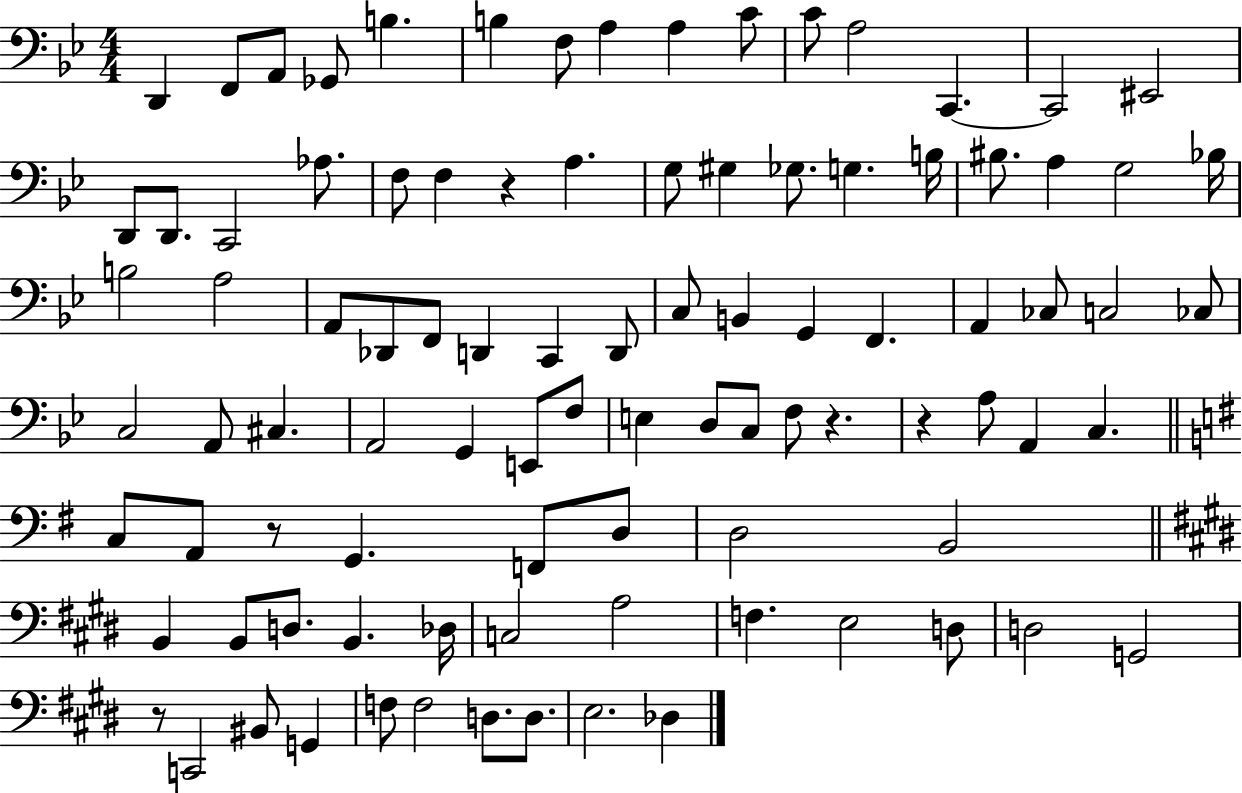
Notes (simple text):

D2/q F2/e A2/e Gb2/e B3/q. B3/q F3/e A3/q A3/q C4/e C4/e A3/h C2/q. C2/h E#2/h D2/e D2/e. C2/h Ab3/e. F3/e F3/q R/q A3/q. G3/e G#3/q Gb3/e. G3/q. B3/s B#3/e. A3/q G3/h Bb3/s B3/h A3/h A2/e Db2/e F2/e D2/q C2/q D2/e C3/e B2/q G2/q F2/q. A2/q Cb3/e C3/h Cb3/e C3/h A2/e C#3/q. A2/h G2/q E2/e F3/e E3/q D3/e C3/e F3/e R/q. R/q A3/e A2/q C3/q. C3/e A2/e R/e G2/q. F2/e D3/e D3/h B2/h B2/q B2/e D3/e. B2/q. Db3/s C3/h A3/h F3/q. E3/h D3/e D3/h G2/h R/e C2/h B#2/e G2/q F3/e F3/h D3/e. D3/e. E3/h. Db3/q